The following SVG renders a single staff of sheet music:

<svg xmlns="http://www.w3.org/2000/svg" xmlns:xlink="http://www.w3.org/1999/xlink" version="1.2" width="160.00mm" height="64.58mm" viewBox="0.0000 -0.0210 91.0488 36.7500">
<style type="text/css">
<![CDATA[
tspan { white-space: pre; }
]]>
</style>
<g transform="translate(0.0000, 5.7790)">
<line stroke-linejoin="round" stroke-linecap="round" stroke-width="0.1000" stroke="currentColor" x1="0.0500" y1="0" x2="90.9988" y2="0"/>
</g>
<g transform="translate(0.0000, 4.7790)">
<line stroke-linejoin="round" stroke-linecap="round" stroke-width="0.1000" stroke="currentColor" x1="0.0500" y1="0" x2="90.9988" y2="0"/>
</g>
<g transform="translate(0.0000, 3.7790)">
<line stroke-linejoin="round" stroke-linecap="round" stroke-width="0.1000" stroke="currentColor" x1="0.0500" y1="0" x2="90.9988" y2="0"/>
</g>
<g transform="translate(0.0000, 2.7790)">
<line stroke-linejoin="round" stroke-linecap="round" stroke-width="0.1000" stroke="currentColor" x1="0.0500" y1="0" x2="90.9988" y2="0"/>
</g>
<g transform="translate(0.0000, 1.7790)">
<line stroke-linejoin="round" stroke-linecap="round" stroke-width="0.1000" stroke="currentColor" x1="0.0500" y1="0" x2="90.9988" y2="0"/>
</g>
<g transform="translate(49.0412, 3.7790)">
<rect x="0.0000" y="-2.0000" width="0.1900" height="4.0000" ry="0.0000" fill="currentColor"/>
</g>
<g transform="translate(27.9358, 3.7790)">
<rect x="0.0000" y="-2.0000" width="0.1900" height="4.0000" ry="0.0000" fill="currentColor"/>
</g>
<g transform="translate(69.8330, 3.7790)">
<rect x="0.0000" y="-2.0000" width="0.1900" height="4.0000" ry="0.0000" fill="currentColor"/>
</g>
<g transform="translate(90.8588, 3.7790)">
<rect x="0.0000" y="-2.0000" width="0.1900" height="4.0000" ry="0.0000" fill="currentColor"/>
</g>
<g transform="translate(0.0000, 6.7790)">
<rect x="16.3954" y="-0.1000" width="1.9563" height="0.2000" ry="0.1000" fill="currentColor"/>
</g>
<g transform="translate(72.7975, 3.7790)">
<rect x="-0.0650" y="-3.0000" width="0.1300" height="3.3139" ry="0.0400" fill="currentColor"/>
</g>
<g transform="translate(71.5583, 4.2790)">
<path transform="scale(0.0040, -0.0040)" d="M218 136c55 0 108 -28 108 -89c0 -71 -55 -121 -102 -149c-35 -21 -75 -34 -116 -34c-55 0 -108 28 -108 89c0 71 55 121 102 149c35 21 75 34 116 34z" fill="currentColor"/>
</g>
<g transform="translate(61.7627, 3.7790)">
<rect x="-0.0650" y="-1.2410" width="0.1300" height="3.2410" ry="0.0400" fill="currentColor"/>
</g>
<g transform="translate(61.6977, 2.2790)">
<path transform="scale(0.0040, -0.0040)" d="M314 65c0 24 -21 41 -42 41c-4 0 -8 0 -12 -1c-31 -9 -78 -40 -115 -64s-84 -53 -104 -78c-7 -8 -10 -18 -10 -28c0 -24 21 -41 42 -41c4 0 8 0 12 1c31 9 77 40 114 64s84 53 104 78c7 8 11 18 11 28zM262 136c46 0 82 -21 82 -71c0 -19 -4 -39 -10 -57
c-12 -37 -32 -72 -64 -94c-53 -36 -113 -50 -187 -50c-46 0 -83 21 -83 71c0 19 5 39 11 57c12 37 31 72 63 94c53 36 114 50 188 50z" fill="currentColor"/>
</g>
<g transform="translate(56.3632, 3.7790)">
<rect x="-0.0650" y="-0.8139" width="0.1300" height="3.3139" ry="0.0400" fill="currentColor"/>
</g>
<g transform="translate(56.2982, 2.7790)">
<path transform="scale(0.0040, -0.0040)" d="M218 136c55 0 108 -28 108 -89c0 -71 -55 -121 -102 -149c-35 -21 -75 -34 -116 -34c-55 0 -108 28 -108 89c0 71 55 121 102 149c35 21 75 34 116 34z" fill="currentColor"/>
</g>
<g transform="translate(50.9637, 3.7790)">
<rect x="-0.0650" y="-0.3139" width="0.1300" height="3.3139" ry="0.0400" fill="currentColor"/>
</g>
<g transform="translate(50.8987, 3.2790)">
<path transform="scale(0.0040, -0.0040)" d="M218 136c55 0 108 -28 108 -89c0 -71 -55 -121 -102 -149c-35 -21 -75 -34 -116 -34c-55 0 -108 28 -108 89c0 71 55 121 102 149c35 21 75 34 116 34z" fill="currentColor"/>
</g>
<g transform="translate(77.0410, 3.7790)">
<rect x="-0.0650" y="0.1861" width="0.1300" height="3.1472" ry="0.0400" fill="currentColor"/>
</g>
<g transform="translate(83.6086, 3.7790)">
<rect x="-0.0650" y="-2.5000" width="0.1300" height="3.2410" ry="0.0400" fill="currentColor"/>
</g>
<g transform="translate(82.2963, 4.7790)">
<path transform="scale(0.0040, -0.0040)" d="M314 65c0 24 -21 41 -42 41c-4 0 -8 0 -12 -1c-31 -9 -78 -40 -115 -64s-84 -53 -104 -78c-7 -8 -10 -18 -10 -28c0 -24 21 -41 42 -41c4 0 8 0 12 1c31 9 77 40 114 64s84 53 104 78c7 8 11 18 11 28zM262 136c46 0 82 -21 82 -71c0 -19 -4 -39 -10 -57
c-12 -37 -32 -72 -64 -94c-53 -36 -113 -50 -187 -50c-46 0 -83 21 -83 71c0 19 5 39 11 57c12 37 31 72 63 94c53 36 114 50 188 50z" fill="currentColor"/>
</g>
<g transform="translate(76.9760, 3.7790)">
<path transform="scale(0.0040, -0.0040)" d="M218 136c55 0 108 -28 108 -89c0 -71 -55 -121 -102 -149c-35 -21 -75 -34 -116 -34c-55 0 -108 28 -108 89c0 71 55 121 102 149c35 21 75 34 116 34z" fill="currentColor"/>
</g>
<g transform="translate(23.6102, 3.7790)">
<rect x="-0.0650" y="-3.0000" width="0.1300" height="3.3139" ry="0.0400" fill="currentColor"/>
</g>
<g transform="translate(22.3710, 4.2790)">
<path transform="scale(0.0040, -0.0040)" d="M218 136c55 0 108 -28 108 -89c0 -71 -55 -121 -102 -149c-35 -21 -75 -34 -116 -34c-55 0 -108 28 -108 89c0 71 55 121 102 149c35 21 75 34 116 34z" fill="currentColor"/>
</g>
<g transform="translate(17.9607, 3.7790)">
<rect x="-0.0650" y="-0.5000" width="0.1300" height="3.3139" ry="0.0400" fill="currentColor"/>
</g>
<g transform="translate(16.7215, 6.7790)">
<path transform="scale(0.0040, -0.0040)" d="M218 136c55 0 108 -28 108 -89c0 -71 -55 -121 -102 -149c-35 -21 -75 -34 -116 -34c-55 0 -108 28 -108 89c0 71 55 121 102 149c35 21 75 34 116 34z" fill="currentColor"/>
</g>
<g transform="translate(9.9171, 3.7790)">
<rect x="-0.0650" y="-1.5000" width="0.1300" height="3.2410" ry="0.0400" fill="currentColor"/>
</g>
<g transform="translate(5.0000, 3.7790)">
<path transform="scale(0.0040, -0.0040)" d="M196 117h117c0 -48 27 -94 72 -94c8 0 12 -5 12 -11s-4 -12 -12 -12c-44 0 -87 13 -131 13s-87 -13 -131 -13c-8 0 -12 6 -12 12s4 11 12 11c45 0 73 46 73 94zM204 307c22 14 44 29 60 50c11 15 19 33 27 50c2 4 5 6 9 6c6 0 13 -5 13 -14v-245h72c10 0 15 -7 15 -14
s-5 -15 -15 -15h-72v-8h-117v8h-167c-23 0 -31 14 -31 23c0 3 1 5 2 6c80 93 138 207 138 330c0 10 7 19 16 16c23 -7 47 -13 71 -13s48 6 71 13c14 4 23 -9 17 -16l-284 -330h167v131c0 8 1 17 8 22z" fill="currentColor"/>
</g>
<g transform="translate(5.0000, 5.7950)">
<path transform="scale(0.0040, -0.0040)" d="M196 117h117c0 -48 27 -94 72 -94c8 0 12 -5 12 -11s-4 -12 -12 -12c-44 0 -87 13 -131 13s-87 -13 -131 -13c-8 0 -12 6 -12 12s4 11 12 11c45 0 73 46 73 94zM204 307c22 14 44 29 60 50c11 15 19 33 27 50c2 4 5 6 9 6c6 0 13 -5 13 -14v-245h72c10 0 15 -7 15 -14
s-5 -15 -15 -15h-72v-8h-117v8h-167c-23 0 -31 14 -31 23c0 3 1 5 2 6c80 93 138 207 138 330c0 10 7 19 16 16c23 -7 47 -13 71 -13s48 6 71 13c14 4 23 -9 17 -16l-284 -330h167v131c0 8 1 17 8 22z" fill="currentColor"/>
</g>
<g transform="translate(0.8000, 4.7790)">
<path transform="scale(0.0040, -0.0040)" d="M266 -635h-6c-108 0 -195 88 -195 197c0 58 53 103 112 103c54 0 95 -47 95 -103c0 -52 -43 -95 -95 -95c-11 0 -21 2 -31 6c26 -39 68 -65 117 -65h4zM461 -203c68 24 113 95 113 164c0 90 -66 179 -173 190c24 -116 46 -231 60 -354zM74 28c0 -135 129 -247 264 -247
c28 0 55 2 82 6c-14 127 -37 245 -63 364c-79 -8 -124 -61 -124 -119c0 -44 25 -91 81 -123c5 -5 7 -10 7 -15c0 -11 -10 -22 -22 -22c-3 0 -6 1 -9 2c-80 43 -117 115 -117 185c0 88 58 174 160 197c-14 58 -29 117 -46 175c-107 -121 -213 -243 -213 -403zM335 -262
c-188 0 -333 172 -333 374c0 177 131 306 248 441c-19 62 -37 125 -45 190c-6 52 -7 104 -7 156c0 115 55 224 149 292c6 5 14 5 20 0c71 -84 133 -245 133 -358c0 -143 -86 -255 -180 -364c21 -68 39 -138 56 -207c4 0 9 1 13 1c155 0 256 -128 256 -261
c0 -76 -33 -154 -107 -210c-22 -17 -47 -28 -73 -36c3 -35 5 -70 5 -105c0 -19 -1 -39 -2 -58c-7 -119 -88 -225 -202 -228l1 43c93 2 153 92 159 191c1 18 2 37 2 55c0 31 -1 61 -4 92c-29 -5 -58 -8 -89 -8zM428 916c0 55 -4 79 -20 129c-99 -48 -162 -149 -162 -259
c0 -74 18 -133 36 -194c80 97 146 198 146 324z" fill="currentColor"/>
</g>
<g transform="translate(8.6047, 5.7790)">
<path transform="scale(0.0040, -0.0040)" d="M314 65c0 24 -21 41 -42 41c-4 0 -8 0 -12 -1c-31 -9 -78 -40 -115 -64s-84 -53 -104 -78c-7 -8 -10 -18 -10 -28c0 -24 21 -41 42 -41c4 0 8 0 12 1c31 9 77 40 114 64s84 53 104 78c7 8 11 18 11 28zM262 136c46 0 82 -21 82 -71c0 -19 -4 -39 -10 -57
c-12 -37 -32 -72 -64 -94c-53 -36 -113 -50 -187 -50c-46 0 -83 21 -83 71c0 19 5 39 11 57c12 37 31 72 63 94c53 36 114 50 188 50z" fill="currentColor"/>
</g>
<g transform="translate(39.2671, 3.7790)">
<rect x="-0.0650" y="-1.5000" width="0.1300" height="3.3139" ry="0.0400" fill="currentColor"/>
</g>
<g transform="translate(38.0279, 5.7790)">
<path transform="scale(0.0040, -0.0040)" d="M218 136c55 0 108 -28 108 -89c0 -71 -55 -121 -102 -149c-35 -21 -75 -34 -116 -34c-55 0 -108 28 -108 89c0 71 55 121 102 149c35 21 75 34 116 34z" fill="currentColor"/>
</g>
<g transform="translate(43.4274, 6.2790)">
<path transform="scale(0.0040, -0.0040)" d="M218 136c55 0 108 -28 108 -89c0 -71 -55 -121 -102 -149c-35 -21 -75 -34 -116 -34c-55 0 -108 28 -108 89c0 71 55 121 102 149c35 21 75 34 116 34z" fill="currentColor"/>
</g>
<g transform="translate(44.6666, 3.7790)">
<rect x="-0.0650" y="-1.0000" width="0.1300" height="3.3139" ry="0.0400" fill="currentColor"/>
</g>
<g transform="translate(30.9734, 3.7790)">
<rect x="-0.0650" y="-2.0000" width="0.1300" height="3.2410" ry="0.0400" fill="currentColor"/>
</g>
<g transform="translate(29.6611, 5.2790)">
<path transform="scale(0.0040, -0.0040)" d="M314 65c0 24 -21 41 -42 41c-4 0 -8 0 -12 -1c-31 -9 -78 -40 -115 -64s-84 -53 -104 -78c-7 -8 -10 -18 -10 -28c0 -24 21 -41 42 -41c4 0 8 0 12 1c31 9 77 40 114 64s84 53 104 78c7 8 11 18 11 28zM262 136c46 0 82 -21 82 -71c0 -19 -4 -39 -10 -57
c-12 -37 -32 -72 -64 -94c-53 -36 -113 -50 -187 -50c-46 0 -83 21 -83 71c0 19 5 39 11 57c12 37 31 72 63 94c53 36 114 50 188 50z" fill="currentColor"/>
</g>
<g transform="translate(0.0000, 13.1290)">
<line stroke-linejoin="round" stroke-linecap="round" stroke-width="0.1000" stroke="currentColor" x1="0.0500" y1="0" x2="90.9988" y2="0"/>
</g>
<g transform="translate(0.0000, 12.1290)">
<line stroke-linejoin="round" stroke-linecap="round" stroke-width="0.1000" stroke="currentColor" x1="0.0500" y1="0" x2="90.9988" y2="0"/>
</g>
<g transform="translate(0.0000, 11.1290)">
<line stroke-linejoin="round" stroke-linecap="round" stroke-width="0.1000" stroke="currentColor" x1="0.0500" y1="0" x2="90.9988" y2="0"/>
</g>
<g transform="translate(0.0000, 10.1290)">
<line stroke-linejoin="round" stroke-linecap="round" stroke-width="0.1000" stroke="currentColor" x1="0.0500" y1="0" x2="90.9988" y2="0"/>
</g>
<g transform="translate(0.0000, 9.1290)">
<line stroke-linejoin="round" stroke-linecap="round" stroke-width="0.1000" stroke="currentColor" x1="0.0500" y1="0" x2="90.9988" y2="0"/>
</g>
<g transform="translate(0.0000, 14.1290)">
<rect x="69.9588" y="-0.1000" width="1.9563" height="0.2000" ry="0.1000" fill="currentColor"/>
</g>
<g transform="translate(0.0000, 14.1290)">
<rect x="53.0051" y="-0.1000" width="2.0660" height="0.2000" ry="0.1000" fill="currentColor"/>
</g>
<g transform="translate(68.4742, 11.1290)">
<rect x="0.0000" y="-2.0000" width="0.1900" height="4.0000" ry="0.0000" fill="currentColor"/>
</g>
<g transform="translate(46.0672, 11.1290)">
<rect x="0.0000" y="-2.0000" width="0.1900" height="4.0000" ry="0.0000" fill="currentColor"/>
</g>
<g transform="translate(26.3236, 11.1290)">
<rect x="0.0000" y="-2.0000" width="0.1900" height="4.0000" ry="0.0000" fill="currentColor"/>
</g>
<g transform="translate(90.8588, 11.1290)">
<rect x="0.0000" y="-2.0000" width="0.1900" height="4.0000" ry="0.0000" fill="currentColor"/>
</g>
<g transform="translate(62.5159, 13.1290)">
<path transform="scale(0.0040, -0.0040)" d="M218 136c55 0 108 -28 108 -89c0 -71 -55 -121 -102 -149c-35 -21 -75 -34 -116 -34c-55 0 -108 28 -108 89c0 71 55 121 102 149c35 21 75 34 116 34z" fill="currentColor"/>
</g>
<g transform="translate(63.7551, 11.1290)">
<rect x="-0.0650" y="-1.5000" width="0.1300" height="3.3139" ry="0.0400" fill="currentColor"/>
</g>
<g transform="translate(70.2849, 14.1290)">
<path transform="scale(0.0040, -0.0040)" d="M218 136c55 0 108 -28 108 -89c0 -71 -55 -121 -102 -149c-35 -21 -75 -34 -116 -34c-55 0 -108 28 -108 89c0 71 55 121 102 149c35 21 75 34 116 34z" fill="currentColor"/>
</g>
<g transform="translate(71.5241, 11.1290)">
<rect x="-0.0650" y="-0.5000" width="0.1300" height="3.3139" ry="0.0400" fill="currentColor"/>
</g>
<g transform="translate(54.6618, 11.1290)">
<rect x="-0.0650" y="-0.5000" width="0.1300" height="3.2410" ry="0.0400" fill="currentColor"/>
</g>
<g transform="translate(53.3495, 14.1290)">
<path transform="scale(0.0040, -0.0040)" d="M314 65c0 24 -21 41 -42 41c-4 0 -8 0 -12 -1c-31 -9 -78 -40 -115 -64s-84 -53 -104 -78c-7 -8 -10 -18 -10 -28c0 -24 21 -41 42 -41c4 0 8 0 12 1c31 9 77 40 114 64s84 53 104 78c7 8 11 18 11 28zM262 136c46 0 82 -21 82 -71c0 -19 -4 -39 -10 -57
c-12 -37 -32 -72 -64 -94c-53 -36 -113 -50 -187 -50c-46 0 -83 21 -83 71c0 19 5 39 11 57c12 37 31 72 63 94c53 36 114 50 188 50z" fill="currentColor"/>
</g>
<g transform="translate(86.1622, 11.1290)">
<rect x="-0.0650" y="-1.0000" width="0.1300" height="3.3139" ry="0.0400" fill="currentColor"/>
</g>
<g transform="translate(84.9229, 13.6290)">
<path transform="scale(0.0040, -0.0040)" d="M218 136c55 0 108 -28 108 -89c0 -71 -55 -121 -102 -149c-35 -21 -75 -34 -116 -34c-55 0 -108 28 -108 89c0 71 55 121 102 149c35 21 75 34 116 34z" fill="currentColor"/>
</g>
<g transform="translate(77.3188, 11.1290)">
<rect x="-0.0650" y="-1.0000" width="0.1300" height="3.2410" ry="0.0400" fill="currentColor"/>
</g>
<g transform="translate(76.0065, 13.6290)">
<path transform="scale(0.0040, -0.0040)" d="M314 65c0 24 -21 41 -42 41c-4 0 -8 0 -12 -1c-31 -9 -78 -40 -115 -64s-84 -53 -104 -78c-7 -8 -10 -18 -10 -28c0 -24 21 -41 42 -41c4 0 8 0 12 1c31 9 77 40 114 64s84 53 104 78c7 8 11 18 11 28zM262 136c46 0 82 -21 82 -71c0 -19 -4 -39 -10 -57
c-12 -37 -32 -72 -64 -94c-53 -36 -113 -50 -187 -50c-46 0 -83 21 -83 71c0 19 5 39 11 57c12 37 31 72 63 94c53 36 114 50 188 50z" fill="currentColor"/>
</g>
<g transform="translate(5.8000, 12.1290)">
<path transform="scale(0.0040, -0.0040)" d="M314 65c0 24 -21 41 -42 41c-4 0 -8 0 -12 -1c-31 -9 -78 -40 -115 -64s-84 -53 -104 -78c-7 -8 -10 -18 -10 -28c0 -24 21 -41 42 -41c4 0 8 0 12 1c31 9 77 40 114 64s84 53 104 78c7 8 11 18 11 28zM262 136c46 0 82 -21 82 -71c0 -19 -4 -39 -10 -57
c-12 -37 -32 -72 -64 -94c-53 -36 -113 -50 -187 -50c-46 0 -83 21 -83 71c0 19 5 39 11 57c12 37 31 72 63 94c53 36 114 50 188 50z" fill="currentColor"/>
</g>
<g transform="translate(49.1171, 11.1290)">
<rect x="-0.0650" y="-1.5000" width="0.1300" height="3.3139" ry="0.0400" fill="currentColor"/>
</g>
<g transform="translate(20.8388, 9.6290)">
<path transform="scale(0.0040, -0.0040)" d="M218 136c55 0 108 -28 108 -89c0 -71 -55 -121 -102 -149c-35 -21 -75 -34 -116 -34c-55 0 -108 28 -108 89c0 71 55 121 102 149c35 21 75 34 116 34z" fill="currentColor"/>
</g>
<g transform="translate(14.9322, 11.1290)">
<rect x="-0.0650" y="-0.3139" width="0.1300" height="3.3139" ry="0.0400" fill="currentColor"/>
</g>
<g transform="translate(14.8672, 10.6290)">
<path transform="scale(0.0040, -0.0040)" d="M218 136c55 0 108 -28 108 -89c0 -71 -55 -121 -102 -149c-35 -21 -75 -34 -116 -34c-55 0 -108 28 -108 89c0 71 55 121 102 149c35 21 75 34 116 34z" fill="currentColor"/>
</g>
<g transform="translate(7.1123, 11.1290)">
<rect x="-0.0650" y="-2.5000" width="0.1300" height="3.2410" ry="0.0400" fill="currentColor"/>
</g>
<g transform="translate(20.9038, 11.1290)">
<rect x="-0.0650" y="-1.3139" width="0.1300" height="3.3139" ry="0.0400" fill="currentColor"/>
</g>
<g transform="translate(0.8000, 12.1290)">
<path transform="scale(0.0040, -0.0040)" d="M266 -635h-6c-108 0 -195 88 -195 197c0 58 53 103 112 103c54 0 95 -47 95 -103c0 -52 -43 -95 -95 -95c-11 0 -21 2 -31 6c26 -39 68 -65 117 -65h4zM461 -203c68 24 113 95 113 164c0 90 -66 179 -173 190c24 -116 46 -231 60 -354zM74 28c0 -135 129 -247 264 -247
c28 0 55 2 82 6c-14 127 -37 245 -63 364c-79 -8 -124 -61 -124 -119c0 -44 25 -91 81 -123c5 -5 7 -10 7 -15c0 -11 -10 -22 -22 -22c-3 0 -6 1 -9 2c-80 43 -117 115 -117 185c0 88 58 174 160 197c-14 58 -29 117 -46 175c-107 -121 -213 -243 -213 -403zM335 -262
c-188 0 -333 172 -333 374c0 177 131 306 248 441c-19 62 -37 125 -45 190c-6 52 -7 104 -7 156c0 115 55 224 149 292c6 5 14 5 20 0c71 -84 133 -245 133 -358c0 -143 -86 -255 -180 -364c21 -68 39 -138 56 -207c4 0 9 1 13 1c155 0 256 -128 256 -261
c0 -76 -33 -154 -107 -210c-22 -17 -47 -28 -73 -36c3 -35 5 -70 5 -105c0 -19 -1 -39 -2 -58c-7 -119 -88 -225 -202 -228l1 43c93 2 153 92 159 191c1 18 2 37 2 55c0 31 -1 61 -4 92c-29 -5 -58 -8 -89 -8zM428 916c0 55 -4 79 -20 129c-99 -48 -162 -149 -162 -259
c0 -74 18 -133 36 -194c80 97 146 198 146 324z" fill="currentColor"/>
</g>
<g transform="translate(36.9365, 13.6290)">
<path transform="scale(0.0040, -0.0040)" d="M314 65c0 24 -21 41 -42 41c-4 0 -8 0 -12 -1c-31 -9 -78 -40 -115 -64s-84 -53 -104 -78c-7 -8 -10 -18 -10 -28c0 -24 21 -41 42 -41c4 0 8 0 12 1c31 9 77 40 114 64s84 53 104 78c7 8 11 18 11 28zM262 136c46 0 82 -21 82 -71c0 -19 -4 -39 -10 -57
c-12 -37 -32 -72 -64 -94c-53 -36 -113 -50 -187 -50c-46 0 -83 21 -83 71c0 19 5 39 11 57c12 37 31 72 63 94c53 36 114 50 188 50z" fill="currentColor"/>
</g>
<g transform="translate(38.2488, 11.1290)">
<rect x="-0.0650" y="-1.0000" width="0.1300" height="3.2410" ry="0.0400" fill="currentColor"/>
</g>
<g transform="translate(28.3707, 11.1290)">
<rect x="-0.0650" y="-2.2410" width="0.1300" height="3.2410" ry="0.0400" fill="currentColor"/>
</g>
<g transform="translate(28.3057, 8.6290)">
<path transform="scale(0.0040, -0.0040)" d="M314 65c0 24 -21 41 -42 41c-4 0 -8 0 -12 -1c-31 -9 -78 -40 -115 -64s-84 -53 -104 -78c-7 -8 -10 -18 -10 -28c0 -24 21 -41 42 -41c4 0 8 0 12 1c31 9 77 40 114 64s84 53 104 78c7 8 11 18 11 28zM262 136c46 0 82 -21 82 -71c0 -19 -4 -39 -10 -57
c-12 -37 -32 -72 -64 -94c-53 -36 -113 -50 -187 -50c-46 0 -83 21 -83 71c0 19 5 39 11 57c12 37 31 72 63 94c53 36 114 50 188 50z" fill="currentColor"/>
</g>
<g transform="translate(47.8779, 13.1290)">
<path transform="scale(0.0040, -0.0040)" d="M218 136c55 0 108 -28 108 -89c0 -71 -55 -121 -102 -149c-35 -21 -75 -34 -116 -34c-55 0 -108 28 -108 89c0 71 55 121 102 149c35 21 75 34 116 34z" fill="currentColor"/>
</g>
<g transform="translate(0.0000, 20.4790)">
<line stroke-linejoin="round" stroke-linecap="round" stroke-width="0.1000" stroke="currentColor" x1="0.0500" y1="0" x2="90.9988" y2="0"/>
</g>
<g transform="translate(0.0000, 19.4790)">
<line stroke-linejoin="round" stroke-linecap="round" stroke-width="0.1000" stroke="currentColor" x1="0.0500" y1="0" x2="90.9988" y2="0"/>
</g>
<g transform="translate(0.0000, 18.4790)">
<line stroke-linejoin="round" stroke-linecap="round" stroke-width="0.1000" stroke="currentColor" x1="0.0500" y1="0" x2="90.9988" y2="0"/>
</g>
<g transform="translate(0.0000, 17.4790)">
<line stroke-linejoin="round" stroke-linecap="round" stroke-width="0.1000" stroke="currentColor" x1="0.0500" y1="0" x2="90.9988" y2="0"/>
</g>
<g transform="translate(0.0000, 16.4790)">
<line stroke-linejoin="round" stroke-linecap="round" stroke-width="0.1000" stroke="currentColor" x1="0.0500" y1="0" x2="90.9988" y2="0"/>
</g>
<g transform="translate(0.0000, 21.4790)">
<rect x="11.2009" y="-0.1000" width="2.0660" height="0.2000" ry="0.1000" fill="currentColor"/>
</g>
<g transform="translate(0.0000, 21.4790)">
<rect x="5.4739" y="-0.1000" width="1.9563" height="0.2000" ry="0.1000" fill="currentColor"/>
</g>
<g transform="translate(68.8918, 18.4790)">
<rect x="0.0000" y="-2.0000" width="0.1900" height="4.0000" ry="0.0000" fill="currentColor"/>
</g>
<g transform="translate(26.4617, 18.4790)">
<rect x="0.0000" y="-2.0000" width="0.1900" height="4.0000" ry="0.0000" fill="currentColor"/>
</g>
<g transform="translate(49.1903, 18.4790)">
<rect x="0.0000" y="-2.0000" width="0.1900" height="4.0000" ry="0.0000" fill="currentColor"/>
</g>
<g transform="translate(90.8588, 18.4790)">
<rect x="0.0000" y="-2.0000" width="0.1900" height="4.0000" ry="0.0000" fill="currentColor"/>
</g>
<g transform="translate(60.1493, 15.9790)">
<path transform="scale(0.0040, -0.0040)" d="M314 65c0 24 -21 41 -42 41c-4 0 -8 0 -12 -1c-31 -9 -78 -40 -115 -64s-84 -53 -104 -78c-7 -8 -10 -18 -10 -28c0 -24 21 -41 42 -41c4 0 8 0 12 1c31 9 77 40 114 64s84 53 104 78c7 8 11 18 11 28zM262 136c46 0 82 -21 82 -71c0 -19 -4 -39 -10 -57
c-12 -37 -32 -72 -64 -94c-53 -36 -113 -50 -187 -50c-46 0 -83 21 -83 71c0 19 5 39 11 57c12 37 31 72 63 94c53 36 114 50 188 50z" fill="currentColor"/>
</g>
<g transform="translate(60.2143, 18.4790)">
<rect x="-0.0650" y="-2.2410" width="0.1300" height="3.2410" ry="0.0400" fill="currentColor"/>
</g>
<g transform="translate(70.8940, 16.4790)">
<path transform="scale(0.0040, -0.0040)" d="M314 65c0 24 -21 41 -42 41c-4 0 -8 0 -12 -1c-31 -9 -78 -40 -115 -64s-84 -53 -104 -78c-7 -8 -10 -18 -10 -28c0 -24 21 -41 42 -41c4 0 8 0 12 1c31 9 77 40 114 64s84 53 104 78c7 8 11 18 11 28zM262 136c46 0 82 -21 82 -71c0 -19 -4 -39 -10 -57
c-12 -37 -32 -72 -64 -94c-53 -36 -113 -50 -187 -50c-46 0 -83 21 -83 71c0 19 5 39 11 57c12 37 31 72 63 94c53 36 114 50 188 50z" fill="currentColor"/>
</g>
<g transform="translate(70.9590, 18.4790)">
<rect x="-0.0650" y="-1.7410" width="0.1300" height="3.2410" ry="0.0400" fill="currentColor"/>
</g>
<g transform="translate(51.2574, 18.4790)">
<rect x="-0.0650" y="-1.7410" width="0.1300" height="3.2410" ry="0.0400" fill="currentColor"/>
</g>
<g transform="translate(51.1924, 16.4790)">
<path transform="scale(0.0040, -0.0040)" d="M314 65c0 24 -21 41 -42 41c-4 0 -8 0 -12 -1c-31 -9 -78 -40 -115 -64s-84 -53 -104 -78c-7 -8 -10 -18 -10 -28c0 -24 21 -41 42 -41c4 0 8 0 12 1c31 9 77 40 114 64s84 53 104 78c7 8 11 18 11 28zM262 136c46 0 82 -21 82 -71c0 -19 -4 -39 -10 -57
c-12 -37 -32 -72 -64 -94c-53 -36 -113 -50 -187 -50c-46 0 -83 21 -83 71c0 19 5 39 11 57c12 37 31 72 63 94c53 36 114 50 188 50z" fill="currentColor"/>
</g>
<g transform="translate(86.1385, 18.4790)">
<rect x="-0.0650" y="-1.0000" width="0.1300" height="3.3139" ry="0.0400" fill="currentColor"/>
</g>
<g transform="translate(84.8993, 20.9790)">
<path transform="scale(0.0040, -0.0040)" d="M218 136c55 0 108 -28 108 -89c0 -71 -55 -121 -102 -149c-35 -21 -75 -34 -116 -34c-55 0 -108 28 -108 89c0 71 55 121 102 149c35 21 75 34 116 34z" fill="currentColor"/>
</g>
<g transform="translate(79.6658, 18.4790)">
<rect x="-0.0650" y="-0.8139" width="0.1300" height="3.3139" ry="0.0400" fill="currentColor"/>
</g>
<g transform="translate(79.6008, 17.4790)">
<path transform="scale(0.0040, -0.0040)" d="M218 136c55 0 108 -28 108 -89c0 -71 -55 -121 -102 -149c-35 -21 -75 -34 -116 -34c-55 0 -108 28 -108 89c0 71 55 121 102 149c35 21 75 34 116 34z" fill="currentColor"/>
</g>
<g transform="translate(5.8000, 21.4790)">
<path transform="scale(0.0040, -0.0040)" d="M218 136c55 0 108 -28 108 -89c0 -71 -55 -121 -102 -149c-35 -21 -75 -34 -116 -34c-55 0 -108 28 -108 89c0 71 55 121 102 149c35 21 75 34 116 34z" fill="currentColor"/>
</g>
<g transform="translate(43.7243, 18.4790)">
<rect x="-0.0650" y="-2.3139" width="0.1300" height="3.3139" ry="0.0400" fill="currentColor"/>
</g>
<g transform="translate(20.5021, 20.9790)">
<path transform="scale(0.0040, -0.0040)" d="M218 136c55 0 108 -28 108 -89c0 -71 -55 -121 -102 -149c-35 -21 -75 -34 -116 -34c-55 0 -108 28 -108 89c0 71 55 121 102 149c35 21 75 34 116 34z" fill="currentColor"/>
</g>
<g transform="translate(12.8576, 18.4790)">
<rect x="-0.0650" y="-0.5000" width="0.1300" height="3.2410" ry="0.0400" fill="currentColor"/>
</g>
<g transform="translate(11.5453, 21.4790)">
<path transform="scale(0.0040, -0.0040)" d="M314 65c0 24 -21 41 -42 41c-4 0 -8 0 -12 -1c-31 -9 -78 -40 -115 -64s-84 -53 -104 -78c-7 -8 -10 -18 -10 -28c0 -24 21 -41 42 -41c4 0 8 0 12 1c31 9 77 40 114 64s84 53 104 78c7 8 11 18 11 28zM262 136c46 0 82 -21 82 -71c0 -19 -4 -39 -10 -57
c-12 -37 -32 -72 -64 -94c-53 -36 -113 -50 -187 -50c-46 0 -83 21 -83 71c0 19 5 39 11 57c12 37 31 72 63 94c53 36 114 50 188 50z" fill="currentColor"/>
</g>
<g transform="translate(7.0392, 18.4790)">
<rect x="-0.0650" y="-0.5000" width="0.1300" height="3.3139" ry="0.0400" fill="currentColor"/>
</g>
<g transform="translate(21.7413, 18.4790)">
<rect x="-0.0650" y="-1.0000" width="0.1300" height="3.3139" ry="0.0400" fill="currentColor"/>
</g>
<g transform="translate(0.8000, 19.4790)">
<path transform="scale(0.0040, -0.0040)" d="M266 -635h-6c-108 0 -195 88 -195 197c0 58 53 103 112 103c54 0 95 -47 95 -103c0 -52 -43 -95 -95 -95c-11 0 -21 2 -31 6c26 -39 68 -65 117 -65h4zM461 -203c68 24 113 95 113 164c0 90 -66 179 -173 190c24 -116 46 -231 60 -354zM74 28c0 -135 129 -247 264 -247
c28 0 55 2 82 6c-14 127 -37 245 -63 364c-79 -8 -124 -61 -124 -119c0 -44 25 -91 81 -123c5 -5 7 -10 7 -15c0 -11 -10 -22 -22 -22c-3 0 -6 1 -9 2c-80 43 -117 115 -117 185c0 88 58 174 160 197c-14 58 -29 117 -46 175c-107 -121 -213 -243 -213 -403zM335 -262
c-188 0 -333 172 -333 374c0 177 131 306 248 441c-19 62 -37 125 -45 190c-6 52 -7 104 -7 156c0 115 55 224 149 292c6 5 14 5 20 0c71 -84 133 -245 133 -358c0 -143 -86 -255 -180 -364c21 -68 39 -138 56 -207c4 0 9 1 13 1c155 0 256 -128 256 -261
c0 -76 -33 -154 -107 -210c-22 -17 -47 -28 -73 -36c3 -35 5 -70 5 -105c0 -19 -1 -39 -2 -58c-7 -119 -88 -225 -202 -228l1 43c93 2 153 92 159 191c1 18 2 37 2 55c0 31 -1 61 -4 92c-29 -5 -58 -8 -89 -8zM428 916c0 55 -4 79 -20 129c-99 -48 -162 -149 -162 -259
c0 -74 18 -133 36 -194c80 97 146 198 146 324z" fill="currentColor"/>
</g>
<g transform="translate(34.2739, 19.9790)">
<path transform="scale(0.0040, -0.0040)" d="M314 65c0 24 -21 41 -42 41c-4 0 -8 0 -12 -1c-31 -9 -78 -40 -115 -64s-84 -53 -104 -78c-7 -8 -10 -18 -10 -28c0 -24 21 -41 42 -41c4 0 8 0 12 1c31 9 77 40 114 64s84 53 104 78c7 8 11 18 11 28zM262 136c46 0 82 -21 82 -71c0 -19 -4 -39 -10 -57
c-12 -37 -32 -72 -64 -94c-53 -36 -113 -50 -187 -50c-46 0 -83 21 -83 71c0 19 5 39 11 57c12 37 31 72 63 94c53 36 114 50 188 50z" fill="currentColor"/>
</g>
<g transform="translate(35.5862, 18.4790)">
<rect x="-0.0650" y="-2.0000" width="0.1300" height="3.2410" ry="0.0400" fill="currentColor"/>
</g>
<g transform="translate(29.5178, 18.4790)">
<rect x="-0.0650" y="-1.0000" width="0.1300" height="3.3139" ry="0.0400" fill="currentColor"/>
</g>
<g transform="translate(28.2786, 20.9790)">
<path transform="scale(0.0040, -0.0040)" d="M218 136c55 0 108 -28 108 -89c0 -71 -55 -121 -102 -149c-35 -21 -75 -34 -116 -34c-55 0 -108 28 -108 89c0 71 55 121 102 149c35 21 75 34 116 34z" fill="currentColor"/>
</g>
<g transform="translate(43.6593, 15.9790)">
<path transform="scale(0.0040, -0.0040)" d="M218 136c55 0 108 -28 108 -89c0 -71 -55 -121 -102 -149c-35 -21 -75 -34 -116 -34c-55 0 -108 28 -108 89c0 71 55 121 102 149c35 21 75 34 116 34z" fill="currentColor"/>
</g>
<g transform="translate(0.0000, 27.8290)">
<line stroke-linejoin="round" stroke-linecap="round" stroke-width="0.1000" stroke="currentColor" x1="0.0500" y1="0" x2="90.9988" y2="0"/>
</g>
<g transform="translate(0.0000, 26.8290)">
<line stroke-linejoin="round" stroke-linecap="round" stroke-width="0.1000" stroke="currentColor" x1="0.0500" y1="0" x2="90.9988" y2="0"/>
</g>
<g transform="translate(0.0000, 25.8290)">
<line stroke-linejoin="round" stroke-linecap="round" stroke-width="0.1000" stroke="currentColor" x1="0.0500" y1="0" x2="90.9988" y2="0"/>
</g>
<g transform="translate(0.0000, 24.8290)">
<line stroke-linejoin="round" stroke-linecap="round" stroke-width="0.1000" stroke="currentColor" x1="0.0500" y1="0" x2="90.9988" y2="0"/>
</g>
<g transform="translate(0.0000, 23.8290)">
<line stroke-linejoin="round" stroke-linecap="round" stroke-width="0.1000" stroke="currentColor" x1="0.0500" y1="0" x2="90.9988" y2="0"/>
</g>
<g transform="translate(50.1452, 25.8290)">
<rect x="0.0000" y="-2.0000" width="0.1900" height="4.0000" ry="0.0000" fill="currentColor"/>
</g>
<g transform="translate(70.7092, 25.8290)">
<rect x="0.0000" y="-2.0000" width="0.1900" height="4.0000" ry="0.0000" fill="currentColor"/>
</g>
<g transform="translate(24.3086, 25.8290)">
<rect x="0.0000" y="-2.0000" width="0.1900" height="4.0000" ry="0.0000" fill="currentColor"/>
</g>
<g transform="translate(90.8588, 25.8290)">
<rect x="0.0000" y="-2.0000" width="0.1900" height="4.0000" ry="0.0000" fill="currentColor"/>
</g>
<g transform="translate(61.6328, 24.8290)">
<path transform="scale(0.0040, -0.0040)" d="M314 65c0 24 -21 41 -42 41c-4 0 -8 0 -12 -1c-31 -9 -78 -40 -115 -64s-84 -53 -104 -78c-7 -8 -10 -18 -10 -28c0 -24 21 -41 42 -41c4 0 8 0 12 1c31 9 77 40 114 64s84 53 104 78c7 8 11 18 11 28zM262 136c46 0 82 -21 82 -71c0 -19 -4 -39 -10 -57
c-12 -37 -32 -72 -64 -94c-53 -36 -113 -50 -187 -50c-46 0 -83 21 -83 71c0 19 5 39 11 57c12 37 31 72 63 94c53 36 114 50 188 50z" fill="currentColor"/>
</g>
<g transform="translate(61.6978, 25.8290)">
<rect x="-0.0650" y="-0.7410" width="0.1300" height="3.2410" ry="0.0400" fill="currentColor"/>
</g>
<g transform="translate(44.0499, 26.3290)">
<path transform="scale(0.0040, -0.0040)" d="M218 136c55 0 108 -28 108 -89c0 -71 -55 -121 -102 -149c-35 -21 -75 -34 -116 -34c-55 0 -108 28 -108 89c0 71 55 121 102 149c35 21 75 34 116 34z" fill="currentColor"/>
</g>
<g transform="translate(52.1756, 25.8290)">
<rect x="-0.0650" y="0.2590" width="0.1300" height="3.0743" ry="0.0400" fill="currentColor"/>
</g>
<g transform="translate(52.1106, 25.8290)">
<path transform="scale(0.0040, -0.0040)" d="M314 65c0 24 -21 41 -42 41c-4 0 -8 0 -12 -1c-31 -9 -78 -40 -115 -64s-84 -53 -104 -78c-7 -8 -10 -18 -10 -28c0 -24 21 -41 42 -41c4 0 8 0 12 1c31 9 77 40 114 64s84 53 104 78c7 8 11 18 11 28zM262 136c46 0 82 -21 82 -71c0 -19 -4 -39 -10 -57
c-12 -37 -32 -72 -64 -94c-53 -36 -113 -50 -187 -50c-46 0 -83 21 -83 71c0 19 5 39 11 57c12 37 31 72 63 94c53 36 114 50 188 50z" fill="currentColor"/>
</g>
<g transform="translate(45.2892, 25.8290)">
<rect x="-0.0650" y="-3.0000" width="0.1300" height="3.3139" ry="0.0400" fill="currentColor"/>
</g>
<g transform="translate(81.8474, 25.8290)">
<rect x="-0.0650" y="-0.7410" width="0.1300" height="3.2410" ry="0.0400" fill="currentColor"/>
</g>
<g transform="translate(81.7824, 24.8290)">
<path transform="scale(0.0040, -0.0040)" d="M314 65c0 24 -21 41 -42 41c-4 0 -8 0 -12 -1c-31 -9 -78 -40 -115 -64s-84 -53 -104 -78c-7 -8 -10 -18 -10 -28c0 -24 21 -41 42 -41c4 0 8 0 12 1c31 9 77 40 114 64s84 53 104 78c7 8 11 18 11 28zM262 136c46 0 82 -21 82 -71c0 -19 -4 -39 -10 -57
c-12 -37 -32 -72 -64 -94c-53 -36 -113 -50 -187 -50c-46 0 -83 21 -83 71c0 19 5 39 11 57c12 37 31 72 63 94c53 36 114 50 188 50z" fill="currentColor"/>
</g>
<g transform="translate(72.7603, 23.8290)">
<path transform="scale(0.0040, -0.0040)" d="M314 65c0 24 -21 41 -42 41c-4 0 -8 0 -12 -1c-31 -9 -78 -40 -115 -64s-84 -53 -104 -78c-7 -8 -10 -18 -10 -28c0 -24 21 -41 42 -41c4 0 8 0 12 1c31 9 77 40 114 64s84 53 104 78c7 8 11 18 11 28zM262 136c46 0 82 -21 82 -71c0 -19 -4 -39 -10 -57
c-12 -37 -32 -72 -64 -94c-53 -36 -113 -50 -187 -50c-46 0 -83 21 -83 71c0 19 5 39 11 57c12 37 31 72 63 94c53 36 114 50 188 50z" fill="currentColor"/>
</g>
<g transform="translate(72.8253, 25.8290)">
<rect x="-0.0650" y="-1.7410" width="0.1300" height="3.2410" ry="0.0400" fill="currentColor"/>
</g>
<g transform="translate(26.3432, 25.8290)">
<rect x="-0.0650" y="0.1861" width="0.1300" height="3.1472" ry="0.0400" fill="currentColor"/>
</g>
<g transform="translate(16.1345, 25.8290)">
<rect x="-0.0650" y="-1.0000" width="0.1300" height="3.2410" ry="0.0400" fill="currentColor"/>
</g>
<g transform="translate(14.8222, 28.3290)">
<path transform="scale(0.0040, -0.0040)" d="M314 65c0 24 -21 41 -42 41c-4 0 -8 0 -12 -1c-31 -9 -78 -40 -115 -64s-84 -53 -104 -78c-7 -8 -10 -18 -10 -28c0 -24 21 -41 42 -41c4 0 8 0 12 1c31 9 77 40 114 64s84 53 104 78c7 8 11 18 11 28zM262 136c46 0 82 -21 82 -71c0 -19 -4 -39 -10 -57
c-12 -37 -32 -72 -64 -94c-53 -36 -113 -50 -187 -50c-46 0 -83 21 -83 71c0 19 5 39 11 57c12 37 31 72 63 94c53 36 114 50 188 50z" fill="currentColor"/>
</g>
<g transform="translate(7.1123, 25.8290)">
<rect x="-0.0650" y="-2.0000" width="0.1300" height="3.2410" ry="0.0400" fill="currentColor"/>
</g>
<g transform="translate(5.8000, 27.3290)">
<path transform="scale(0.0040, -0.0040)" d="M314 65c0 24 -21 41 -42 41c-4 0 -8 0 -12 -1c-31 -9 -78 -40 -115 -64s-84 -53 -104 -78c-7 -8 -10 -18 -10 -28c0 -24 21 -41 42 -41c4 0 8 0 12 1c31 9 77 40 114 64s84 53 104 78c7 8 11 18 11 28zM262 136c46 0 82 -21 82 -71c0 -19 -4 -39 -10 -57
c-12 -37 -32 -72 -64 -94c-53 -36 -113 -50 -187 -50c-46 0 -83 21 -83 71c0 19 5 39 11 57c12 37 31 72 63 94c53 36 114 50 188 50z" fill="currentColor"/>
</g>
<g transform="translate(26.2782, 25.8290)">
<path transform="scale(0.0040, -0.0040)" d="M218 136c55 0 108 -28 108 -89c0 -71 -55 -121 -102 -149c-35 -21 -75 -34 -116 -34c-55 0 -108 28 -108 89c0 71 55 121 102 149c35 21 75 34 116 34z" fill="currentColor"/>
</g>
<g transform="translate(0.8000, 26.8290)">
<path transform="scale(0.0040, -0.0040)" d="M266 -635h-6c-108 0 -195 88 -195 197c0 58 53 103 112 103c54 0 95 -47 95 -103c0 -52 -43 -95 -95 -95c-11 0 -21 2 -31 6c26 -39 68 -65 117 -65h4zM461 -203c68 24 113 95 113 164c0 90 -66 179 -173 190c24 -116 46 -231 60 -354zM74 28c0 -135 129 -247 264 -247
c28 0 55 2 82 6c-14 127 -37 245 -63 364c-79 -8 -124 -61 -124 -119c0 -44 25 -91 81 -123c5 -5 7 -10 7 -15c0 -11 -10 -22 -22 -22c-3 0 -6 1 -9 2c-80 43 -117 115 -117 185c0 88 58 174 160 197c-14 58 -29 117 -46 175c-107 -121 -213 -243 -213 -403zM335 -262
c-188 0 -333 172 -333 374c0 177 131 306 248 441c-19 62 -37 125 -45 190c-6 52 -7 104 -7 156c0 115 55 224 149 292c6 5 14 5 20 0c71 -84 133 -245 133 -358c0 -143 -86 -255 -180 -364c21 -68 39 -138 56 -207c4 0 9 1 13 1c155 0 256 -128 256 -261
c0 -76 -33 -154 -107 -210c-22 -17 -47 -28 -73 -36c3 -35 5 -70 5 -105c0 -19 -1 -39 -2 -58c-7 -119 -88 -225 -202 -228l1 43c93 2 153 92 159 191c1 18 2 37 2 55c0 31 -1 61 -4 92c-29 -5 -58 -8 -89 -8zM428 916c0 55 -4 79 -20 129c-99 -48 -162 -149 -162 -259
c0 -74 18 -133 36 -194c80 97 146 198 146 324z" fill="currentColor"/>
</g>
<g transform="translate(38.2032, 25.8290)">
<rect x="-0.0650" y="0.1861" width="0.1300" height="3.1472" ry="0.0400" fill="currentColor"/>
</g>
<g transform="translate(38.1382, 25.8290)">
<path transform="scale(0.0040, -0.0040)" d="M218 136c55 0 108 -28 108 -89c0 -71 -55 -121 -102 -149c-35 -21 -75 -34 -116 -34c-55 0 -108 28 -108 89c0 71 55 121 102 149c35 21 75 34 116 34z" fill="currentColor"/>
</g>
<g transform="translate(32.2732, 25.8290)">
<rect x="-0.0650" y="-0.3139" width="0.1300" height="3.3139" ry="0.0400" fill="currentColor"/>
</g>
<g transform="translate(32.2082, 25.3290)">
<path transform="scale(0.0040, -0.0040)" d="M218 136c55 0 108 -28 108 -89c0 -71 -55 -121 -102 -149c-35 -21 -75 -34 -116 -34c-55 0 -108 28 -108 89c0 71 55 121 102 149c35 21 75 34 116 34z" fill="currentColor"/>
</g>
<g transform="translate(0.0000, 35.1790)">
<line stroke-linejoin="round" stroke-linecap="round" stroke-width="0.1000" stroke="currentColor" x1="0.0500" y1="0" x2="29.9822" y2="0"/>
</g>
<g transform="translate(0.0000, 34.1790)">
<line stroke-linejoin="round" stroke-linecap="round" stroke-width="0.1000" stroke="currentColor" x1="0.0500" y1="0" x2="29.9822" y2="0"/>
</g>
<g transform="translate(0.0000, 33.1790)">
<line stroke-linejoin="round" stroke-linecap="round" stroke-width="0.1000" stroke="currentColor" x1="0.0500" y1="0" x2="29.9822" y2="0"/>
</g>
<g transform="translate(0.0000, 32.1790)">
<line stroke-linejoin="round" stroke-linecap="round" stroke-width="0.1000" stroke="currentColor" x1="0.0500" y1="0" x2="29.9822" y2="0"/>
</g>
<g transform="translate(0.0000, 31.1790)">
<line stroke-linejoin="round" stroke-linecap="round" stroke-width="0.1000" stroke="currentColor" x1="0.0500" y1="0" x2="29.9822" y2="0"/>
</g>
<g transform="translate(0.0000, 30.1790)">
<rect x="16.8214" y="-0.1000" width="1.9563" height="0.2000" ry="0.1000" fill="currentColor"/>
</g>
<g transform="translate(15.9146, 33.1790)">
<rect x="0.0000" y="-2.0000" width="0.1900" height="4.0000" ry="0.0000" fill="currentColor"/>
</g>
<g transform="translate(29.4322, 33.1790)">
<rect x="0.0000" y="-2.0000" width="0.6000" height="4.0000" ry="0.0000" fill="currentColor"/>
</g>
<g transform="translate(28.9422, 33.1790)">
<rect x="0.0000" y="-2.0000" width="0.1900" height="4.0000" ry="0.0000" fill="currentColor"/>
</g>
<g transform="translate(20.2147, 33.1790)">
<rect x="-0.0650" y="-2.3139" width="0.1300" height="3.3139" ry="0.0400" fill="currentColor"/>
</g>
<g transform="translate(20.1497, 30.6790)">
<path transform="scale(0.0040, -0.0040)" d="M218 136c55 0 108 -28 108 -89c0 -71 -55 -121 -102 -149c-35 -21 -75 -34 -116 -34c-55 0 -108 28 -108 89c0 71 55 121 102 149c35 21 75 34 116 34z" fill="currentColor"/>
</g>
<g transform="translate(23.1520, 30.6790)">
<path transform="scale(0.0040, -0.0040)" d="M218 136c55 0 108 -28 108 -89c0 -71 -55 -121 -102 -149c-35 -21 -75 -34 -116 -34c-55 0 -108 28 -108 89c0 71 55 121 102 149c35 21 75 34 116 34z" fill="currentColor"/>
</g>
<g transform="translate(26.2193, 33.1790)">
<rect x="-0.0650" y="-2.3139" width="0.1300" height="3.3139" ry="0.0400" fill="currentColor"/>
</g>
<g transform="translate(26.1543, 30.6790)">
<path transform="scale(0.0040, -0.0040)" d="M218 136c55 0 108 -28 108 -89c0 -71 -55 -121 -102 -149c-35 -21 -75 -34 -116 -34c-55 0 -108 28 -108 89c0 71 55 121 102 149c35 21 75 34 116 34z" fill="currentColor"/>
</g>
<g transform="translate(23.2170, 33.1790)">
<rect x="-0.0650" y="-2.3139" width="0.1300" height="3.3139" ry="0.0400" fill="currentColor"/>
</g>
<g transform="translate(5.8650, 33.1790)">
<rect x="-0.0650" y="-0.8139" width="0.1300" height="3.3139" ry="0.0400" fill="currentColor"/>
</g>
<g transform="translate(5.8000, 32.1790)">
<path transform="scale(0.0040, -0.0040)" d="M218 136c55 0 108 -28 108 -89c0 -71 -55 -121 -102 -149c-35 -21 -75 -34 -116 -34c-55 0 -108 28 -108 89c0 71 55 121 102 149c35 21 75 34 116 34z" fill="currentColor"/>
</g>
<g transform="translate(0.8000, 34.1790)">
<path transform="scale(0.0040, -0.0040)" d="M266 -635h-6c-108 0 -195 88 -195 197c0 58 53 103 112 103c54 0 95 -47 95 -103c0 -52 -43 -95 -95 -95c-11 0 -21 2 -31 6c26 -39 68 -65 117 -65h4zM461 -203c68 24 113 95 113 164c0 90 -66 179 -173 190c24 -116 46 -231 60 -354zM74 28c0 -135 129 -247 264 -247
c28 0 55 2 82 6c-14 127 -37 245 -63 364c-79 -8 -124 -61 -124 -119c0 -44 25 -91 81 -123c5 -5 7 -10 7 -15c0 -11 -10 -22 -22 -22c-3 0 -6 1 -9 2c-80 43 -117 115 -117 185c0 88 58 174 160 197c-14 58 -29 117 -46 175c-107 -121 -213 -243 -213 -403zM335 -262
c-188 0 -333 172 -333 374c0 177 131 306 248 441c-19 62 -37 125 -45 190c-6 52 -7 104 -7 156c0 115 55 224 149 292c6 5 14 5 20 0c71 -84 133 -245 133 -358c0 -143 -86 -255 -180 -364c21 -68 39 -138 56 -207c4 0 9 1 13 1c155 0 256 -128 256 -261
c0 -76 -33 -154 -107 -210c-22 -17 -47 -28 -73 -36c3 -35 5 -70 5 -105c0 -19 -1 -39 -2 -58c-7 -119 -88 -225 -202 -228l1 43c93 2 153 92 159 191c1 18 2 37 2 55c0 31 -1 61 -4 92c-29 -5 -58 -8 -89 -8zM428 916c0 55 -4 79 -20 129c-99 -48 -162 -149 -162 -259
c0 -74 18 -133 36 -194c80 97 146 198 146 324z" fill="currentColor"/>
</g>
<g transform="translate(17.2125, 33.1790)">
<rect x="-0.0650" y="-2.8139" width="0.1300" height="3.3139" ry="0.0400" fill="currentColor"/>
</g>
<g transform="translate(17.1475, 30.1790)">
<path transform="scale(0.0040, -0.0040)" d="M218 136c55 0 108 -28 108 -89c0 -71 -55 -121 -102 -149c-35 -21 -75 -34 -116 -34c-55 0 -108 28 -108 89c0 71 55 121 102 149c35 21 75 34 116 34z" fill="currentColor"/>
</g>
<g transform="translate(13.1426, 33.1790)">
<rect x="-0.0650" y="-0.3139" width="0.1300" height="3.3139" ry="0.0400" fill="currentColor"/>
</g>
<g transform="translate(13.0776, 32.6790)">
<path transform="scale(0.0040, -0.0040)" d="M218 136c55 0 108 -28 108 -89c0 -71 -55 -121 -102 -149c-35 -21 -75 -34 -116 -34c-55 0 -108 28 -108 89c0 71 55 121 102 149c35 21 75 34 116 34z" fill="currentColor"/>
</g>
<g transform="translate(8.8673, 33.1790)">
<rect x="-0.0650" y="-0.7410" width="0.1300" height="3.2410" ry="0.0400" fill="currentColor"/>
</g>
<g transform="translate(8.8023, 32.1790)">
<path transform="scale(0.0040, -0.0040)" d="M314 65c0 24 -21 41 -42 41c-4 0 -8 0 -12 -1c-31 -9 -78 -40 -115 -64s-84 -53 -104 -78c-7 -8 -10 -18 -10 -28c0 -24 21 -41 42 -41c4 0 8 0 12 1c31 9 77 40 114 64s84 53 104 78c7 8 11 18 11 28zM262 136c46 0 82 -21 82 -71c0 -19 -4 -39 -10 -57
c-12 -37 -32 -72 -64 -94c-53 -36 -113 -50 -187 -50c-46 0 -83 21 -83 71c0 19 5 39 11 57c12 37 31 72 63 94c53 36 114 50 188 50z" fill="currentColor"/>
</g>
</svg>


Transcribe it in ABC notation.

X:1
T:
M:4/4
L:1/8
K:C
E4 C2 A2 | F4 E2 D2 | c2 d2 e4 | A2 B2 G4 |
G4 c2 e2 | g4 D4 | E2 C4 E2 | C2 D4 D2 |
C2 C4 D2 | D2 F4 g2 | f4 g4 | f4 d2 D2 |
F4 D4 | B2 c2 B2 A2 | B4 d4 | f4 d4 |
d2 d4 c2 | a2 g2 g2 g2 |]